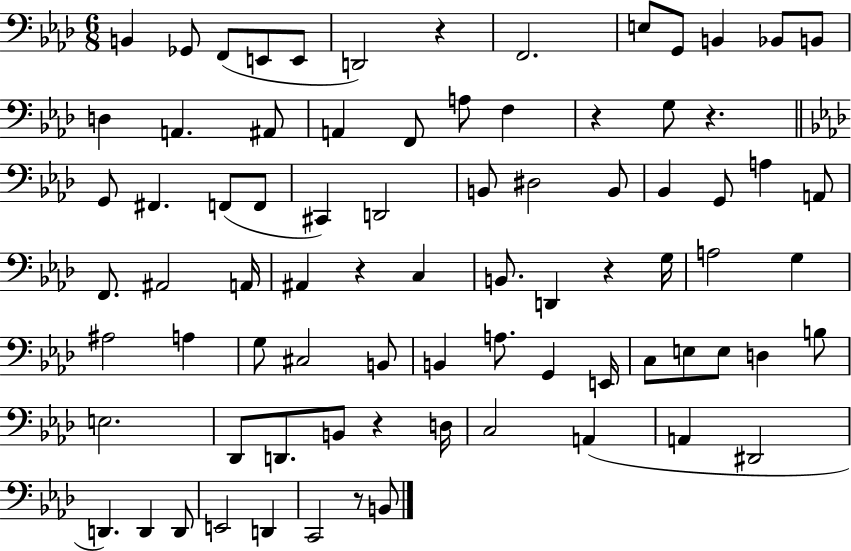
X:1
T:
M:6/8
L:1/8
K:Ab clef=bass
=B,,2 _G,, (F,, =E,, =E,, | =D,,4) z2 | F,,6 | =E, G,, =B,,2 _B,, =B,, |
=D,2 =A,,3 ^A,, | =A,,2 F,, =A, F,2 | z2 G, z3 ||
K:Ab clef=bass
G,, ^F,,3 (=F,, =F,, | ^C,,2) =D,,4 | =B,, ^D,4 =B,, | B,,2 G,, =A,2 =A,, |
F,,3/2 ^A,,4 =A,,/2 | ^A,,2 z2 C,2 | =B,,3/2 =D,,2 z2 G,/2 | =A,4 G,2 |
^A,4 =A,2 | G, ^C,4 =B,, | =B,,2 =A,3/2 G,,2 =E,,/2 | C, =E, =E, =D,2 =B, |
=E,6 | D,, =D,,3/2 =B,, z2 =D,/2 | C,4 (=A,,2 | =A,,2 ^D,,4 |
=D,,3) =D,,2 =D,, | =E,,4 =D,,2 | C,,4 z =B,, |]